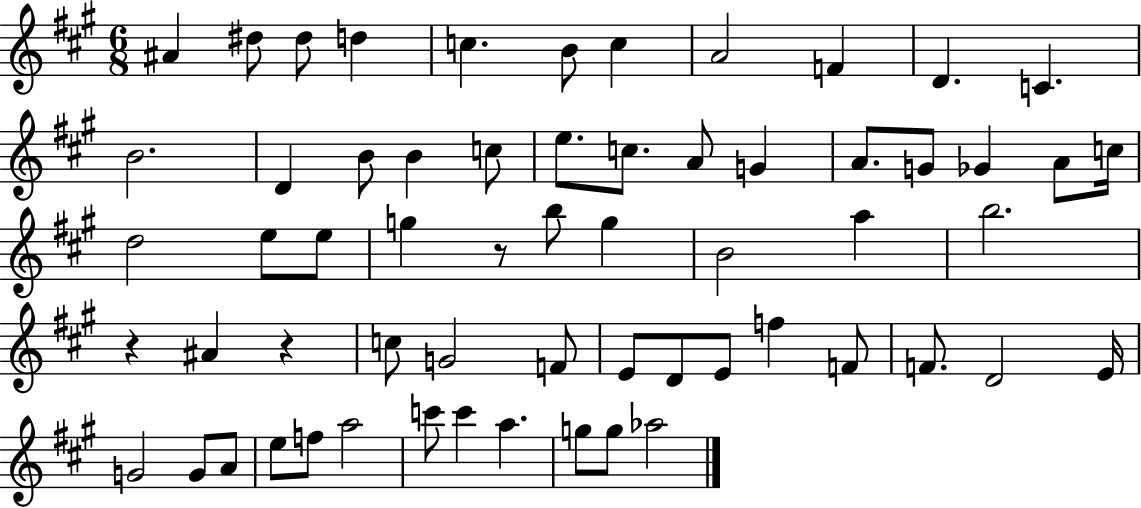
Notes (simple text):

A#4/q D#5/e D#5/e D5/q C5/q. B4/e C5/q A4/h F4/q D4/q. C4/q. B4/h. D4/q B4/e B4/q C5/e E5/e. C5/e. A4/e G4/q A4/e. G4/e Gb4/q A4/e C5/s D5/h E5/e E5/e G5/q R/e B5/e G5/q B4/h A5/q B5/h. R/q A#4/q R/q C5/e G4/h F4/e E4/e D4/e E4/e F5/q F4/e F4/e. D4/h E4/s G4/h G4/e A4/e E5/e F5/e A5/h C6/e C6/q A5/q. G5/e G5/e Ab5/h